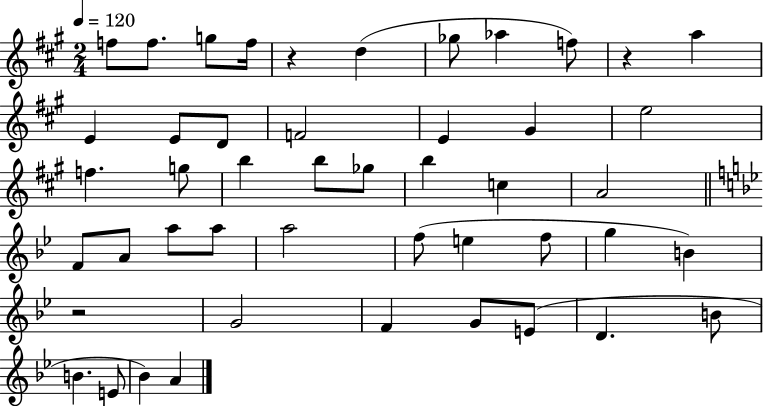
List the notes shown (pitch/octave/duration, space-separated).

F5/e F5/e. G5/e F5/s R/q D5/q Gb5/e Ab5/q F5/e R/q A5/q E4/q E4/e D4/e F4/h E4/q G#4/q E5/h F5/q. G5/e B5/q B5/e Gb5/e B5/q C5/q A4/h F4/e A4/e A5/e A5/e A5/h F5/e E5/q F5/e G5/q B4/q R/h G4/h F4/q G4/e E4/e D4/q. B4/e B4/q. E4/e Bb4/q A4/q